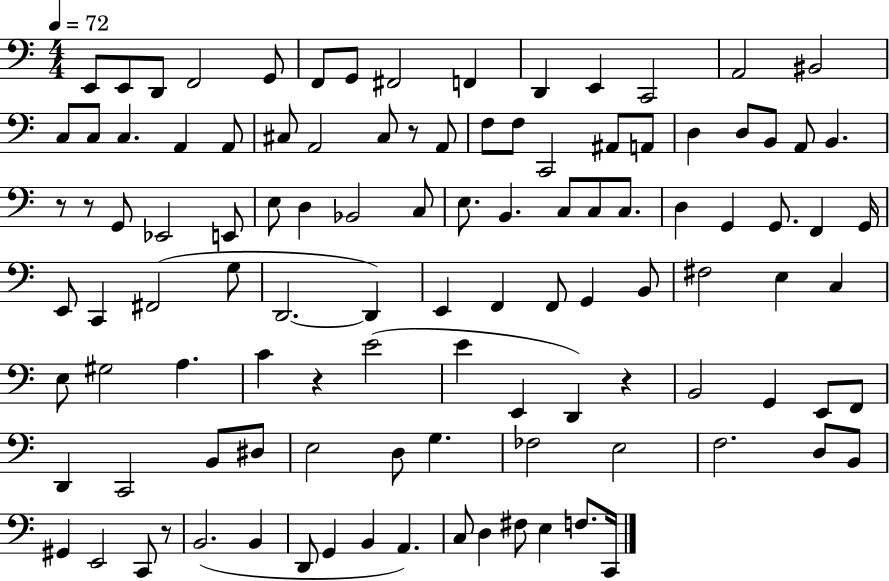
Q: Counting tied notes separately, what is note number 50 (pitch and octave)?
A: G2